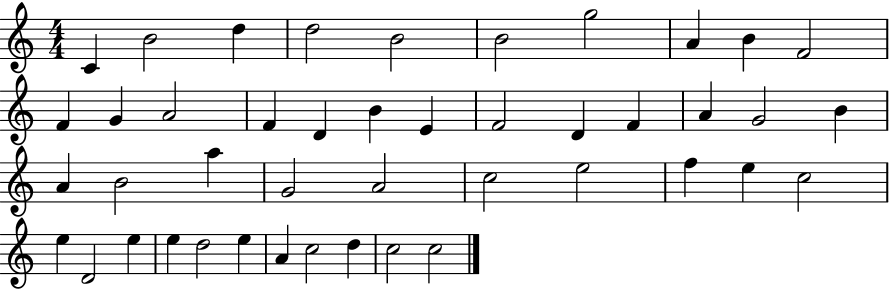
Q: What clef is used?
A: treble